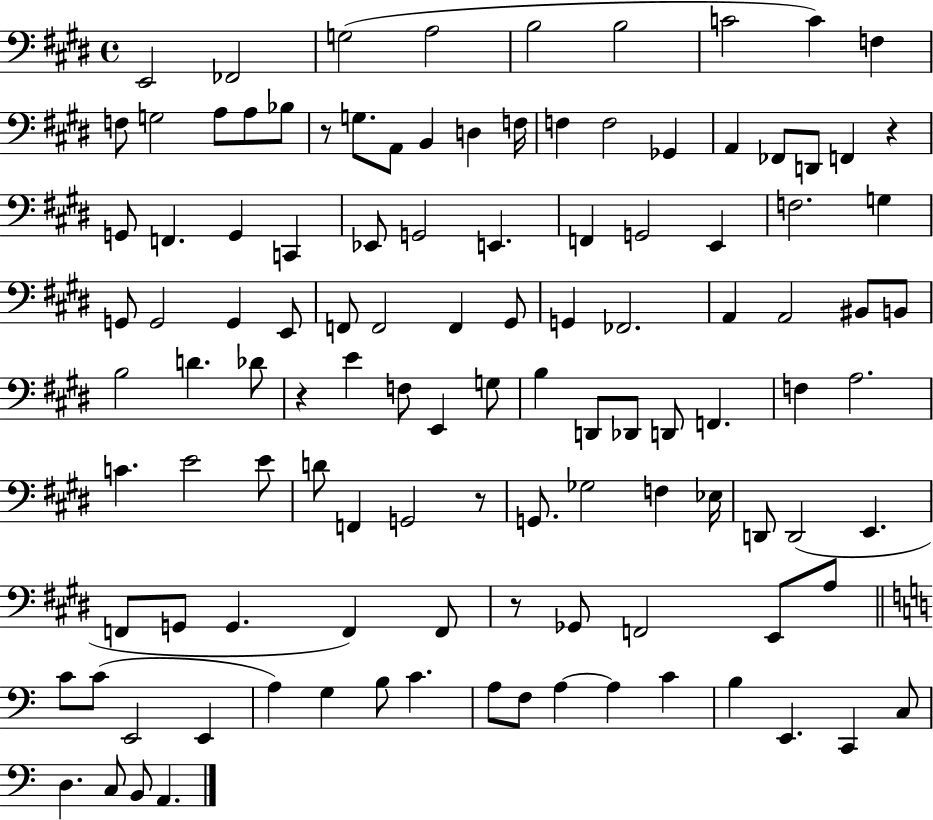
X:1
T:
M:C
L:1/8
K:E clef=bass
E,,4 _F,,4 | (=G,4 A,4 | B,4 B,4 | =C4 =C2) =F,2 |
=F, =G,4 A, A, _B, | z =G,3/2 A,, B,,2 =D,2 =F,/2 | =F,2 =F,4 _G,,2 | A,,2 _F,, =D,, =F,,2 z2 |
=G,, =F,,3 =G,,2 =C,,2 | _E,, =G,,4 =E,,3 | =F,,2 =G,,4 E,,2 | =F,6 =G,2 |
=G,, =G,,4 =G,,2 E,, | =F,, =F,,4 =F,,2 G,, | =G,,2 _F,,6 | A,,2 A,,4 ^B,, =B,, |
B,4 =D3 _D | z2 E2 =F, E,,2 =G, | B,2 =D,, _D,, =D,, =F,,3 | =F,2 A,6 |
=C3 E4 E | =D =F,,2 =G,,4 z | =G,,3/2 _G,4 =F,2 _E,/2 | =D,, (=D,,4 E,,3 |
=F,, =G,, =G,,3 =F,,2) =F,, | z _G,, =F,,4 E,, A, ||
K:C clef=bass
C (C E,,4 E,,2 | A,2) G,2 B, C3 | A, F, A,2- A,2 C2 | B,2 E,,3 C,,2 C, |
D,3 C, B,, A,,3 |]